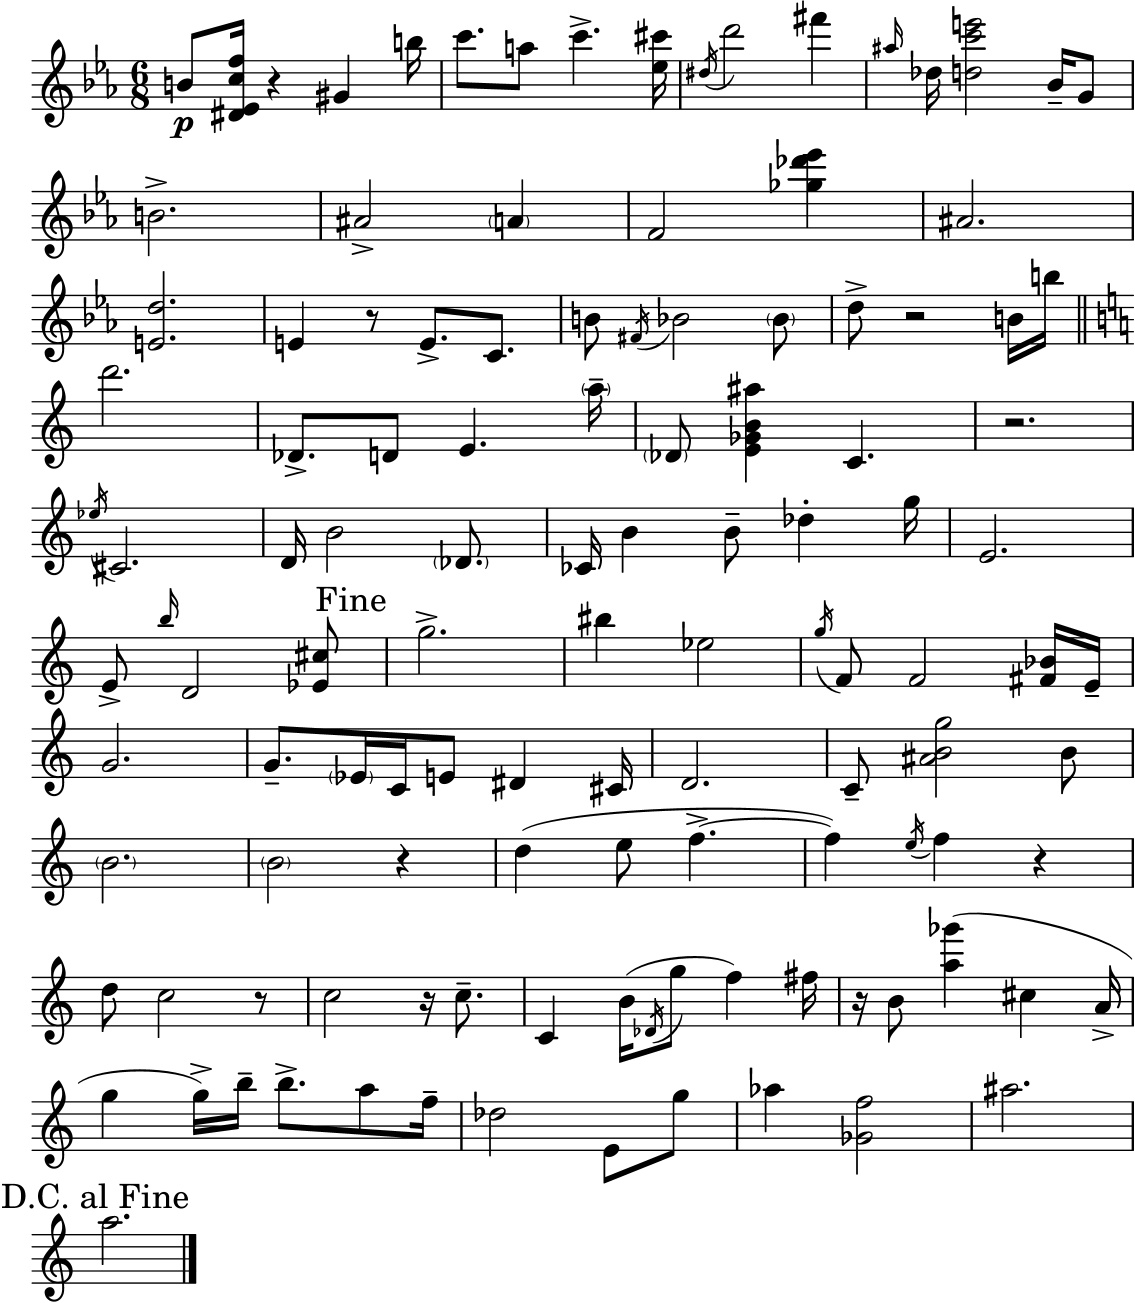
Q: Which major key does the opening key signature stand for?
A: Eb major